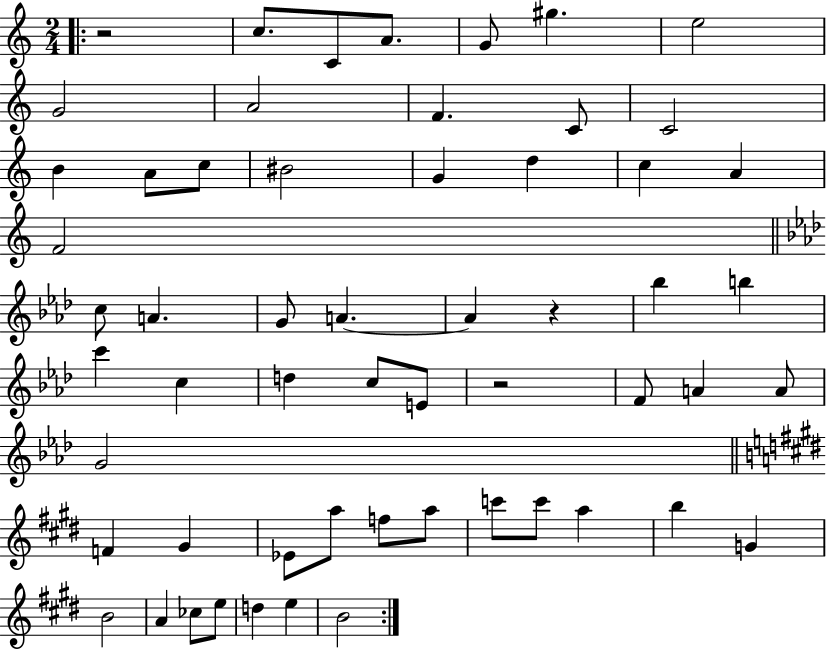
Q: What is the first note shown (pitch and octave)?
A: C5